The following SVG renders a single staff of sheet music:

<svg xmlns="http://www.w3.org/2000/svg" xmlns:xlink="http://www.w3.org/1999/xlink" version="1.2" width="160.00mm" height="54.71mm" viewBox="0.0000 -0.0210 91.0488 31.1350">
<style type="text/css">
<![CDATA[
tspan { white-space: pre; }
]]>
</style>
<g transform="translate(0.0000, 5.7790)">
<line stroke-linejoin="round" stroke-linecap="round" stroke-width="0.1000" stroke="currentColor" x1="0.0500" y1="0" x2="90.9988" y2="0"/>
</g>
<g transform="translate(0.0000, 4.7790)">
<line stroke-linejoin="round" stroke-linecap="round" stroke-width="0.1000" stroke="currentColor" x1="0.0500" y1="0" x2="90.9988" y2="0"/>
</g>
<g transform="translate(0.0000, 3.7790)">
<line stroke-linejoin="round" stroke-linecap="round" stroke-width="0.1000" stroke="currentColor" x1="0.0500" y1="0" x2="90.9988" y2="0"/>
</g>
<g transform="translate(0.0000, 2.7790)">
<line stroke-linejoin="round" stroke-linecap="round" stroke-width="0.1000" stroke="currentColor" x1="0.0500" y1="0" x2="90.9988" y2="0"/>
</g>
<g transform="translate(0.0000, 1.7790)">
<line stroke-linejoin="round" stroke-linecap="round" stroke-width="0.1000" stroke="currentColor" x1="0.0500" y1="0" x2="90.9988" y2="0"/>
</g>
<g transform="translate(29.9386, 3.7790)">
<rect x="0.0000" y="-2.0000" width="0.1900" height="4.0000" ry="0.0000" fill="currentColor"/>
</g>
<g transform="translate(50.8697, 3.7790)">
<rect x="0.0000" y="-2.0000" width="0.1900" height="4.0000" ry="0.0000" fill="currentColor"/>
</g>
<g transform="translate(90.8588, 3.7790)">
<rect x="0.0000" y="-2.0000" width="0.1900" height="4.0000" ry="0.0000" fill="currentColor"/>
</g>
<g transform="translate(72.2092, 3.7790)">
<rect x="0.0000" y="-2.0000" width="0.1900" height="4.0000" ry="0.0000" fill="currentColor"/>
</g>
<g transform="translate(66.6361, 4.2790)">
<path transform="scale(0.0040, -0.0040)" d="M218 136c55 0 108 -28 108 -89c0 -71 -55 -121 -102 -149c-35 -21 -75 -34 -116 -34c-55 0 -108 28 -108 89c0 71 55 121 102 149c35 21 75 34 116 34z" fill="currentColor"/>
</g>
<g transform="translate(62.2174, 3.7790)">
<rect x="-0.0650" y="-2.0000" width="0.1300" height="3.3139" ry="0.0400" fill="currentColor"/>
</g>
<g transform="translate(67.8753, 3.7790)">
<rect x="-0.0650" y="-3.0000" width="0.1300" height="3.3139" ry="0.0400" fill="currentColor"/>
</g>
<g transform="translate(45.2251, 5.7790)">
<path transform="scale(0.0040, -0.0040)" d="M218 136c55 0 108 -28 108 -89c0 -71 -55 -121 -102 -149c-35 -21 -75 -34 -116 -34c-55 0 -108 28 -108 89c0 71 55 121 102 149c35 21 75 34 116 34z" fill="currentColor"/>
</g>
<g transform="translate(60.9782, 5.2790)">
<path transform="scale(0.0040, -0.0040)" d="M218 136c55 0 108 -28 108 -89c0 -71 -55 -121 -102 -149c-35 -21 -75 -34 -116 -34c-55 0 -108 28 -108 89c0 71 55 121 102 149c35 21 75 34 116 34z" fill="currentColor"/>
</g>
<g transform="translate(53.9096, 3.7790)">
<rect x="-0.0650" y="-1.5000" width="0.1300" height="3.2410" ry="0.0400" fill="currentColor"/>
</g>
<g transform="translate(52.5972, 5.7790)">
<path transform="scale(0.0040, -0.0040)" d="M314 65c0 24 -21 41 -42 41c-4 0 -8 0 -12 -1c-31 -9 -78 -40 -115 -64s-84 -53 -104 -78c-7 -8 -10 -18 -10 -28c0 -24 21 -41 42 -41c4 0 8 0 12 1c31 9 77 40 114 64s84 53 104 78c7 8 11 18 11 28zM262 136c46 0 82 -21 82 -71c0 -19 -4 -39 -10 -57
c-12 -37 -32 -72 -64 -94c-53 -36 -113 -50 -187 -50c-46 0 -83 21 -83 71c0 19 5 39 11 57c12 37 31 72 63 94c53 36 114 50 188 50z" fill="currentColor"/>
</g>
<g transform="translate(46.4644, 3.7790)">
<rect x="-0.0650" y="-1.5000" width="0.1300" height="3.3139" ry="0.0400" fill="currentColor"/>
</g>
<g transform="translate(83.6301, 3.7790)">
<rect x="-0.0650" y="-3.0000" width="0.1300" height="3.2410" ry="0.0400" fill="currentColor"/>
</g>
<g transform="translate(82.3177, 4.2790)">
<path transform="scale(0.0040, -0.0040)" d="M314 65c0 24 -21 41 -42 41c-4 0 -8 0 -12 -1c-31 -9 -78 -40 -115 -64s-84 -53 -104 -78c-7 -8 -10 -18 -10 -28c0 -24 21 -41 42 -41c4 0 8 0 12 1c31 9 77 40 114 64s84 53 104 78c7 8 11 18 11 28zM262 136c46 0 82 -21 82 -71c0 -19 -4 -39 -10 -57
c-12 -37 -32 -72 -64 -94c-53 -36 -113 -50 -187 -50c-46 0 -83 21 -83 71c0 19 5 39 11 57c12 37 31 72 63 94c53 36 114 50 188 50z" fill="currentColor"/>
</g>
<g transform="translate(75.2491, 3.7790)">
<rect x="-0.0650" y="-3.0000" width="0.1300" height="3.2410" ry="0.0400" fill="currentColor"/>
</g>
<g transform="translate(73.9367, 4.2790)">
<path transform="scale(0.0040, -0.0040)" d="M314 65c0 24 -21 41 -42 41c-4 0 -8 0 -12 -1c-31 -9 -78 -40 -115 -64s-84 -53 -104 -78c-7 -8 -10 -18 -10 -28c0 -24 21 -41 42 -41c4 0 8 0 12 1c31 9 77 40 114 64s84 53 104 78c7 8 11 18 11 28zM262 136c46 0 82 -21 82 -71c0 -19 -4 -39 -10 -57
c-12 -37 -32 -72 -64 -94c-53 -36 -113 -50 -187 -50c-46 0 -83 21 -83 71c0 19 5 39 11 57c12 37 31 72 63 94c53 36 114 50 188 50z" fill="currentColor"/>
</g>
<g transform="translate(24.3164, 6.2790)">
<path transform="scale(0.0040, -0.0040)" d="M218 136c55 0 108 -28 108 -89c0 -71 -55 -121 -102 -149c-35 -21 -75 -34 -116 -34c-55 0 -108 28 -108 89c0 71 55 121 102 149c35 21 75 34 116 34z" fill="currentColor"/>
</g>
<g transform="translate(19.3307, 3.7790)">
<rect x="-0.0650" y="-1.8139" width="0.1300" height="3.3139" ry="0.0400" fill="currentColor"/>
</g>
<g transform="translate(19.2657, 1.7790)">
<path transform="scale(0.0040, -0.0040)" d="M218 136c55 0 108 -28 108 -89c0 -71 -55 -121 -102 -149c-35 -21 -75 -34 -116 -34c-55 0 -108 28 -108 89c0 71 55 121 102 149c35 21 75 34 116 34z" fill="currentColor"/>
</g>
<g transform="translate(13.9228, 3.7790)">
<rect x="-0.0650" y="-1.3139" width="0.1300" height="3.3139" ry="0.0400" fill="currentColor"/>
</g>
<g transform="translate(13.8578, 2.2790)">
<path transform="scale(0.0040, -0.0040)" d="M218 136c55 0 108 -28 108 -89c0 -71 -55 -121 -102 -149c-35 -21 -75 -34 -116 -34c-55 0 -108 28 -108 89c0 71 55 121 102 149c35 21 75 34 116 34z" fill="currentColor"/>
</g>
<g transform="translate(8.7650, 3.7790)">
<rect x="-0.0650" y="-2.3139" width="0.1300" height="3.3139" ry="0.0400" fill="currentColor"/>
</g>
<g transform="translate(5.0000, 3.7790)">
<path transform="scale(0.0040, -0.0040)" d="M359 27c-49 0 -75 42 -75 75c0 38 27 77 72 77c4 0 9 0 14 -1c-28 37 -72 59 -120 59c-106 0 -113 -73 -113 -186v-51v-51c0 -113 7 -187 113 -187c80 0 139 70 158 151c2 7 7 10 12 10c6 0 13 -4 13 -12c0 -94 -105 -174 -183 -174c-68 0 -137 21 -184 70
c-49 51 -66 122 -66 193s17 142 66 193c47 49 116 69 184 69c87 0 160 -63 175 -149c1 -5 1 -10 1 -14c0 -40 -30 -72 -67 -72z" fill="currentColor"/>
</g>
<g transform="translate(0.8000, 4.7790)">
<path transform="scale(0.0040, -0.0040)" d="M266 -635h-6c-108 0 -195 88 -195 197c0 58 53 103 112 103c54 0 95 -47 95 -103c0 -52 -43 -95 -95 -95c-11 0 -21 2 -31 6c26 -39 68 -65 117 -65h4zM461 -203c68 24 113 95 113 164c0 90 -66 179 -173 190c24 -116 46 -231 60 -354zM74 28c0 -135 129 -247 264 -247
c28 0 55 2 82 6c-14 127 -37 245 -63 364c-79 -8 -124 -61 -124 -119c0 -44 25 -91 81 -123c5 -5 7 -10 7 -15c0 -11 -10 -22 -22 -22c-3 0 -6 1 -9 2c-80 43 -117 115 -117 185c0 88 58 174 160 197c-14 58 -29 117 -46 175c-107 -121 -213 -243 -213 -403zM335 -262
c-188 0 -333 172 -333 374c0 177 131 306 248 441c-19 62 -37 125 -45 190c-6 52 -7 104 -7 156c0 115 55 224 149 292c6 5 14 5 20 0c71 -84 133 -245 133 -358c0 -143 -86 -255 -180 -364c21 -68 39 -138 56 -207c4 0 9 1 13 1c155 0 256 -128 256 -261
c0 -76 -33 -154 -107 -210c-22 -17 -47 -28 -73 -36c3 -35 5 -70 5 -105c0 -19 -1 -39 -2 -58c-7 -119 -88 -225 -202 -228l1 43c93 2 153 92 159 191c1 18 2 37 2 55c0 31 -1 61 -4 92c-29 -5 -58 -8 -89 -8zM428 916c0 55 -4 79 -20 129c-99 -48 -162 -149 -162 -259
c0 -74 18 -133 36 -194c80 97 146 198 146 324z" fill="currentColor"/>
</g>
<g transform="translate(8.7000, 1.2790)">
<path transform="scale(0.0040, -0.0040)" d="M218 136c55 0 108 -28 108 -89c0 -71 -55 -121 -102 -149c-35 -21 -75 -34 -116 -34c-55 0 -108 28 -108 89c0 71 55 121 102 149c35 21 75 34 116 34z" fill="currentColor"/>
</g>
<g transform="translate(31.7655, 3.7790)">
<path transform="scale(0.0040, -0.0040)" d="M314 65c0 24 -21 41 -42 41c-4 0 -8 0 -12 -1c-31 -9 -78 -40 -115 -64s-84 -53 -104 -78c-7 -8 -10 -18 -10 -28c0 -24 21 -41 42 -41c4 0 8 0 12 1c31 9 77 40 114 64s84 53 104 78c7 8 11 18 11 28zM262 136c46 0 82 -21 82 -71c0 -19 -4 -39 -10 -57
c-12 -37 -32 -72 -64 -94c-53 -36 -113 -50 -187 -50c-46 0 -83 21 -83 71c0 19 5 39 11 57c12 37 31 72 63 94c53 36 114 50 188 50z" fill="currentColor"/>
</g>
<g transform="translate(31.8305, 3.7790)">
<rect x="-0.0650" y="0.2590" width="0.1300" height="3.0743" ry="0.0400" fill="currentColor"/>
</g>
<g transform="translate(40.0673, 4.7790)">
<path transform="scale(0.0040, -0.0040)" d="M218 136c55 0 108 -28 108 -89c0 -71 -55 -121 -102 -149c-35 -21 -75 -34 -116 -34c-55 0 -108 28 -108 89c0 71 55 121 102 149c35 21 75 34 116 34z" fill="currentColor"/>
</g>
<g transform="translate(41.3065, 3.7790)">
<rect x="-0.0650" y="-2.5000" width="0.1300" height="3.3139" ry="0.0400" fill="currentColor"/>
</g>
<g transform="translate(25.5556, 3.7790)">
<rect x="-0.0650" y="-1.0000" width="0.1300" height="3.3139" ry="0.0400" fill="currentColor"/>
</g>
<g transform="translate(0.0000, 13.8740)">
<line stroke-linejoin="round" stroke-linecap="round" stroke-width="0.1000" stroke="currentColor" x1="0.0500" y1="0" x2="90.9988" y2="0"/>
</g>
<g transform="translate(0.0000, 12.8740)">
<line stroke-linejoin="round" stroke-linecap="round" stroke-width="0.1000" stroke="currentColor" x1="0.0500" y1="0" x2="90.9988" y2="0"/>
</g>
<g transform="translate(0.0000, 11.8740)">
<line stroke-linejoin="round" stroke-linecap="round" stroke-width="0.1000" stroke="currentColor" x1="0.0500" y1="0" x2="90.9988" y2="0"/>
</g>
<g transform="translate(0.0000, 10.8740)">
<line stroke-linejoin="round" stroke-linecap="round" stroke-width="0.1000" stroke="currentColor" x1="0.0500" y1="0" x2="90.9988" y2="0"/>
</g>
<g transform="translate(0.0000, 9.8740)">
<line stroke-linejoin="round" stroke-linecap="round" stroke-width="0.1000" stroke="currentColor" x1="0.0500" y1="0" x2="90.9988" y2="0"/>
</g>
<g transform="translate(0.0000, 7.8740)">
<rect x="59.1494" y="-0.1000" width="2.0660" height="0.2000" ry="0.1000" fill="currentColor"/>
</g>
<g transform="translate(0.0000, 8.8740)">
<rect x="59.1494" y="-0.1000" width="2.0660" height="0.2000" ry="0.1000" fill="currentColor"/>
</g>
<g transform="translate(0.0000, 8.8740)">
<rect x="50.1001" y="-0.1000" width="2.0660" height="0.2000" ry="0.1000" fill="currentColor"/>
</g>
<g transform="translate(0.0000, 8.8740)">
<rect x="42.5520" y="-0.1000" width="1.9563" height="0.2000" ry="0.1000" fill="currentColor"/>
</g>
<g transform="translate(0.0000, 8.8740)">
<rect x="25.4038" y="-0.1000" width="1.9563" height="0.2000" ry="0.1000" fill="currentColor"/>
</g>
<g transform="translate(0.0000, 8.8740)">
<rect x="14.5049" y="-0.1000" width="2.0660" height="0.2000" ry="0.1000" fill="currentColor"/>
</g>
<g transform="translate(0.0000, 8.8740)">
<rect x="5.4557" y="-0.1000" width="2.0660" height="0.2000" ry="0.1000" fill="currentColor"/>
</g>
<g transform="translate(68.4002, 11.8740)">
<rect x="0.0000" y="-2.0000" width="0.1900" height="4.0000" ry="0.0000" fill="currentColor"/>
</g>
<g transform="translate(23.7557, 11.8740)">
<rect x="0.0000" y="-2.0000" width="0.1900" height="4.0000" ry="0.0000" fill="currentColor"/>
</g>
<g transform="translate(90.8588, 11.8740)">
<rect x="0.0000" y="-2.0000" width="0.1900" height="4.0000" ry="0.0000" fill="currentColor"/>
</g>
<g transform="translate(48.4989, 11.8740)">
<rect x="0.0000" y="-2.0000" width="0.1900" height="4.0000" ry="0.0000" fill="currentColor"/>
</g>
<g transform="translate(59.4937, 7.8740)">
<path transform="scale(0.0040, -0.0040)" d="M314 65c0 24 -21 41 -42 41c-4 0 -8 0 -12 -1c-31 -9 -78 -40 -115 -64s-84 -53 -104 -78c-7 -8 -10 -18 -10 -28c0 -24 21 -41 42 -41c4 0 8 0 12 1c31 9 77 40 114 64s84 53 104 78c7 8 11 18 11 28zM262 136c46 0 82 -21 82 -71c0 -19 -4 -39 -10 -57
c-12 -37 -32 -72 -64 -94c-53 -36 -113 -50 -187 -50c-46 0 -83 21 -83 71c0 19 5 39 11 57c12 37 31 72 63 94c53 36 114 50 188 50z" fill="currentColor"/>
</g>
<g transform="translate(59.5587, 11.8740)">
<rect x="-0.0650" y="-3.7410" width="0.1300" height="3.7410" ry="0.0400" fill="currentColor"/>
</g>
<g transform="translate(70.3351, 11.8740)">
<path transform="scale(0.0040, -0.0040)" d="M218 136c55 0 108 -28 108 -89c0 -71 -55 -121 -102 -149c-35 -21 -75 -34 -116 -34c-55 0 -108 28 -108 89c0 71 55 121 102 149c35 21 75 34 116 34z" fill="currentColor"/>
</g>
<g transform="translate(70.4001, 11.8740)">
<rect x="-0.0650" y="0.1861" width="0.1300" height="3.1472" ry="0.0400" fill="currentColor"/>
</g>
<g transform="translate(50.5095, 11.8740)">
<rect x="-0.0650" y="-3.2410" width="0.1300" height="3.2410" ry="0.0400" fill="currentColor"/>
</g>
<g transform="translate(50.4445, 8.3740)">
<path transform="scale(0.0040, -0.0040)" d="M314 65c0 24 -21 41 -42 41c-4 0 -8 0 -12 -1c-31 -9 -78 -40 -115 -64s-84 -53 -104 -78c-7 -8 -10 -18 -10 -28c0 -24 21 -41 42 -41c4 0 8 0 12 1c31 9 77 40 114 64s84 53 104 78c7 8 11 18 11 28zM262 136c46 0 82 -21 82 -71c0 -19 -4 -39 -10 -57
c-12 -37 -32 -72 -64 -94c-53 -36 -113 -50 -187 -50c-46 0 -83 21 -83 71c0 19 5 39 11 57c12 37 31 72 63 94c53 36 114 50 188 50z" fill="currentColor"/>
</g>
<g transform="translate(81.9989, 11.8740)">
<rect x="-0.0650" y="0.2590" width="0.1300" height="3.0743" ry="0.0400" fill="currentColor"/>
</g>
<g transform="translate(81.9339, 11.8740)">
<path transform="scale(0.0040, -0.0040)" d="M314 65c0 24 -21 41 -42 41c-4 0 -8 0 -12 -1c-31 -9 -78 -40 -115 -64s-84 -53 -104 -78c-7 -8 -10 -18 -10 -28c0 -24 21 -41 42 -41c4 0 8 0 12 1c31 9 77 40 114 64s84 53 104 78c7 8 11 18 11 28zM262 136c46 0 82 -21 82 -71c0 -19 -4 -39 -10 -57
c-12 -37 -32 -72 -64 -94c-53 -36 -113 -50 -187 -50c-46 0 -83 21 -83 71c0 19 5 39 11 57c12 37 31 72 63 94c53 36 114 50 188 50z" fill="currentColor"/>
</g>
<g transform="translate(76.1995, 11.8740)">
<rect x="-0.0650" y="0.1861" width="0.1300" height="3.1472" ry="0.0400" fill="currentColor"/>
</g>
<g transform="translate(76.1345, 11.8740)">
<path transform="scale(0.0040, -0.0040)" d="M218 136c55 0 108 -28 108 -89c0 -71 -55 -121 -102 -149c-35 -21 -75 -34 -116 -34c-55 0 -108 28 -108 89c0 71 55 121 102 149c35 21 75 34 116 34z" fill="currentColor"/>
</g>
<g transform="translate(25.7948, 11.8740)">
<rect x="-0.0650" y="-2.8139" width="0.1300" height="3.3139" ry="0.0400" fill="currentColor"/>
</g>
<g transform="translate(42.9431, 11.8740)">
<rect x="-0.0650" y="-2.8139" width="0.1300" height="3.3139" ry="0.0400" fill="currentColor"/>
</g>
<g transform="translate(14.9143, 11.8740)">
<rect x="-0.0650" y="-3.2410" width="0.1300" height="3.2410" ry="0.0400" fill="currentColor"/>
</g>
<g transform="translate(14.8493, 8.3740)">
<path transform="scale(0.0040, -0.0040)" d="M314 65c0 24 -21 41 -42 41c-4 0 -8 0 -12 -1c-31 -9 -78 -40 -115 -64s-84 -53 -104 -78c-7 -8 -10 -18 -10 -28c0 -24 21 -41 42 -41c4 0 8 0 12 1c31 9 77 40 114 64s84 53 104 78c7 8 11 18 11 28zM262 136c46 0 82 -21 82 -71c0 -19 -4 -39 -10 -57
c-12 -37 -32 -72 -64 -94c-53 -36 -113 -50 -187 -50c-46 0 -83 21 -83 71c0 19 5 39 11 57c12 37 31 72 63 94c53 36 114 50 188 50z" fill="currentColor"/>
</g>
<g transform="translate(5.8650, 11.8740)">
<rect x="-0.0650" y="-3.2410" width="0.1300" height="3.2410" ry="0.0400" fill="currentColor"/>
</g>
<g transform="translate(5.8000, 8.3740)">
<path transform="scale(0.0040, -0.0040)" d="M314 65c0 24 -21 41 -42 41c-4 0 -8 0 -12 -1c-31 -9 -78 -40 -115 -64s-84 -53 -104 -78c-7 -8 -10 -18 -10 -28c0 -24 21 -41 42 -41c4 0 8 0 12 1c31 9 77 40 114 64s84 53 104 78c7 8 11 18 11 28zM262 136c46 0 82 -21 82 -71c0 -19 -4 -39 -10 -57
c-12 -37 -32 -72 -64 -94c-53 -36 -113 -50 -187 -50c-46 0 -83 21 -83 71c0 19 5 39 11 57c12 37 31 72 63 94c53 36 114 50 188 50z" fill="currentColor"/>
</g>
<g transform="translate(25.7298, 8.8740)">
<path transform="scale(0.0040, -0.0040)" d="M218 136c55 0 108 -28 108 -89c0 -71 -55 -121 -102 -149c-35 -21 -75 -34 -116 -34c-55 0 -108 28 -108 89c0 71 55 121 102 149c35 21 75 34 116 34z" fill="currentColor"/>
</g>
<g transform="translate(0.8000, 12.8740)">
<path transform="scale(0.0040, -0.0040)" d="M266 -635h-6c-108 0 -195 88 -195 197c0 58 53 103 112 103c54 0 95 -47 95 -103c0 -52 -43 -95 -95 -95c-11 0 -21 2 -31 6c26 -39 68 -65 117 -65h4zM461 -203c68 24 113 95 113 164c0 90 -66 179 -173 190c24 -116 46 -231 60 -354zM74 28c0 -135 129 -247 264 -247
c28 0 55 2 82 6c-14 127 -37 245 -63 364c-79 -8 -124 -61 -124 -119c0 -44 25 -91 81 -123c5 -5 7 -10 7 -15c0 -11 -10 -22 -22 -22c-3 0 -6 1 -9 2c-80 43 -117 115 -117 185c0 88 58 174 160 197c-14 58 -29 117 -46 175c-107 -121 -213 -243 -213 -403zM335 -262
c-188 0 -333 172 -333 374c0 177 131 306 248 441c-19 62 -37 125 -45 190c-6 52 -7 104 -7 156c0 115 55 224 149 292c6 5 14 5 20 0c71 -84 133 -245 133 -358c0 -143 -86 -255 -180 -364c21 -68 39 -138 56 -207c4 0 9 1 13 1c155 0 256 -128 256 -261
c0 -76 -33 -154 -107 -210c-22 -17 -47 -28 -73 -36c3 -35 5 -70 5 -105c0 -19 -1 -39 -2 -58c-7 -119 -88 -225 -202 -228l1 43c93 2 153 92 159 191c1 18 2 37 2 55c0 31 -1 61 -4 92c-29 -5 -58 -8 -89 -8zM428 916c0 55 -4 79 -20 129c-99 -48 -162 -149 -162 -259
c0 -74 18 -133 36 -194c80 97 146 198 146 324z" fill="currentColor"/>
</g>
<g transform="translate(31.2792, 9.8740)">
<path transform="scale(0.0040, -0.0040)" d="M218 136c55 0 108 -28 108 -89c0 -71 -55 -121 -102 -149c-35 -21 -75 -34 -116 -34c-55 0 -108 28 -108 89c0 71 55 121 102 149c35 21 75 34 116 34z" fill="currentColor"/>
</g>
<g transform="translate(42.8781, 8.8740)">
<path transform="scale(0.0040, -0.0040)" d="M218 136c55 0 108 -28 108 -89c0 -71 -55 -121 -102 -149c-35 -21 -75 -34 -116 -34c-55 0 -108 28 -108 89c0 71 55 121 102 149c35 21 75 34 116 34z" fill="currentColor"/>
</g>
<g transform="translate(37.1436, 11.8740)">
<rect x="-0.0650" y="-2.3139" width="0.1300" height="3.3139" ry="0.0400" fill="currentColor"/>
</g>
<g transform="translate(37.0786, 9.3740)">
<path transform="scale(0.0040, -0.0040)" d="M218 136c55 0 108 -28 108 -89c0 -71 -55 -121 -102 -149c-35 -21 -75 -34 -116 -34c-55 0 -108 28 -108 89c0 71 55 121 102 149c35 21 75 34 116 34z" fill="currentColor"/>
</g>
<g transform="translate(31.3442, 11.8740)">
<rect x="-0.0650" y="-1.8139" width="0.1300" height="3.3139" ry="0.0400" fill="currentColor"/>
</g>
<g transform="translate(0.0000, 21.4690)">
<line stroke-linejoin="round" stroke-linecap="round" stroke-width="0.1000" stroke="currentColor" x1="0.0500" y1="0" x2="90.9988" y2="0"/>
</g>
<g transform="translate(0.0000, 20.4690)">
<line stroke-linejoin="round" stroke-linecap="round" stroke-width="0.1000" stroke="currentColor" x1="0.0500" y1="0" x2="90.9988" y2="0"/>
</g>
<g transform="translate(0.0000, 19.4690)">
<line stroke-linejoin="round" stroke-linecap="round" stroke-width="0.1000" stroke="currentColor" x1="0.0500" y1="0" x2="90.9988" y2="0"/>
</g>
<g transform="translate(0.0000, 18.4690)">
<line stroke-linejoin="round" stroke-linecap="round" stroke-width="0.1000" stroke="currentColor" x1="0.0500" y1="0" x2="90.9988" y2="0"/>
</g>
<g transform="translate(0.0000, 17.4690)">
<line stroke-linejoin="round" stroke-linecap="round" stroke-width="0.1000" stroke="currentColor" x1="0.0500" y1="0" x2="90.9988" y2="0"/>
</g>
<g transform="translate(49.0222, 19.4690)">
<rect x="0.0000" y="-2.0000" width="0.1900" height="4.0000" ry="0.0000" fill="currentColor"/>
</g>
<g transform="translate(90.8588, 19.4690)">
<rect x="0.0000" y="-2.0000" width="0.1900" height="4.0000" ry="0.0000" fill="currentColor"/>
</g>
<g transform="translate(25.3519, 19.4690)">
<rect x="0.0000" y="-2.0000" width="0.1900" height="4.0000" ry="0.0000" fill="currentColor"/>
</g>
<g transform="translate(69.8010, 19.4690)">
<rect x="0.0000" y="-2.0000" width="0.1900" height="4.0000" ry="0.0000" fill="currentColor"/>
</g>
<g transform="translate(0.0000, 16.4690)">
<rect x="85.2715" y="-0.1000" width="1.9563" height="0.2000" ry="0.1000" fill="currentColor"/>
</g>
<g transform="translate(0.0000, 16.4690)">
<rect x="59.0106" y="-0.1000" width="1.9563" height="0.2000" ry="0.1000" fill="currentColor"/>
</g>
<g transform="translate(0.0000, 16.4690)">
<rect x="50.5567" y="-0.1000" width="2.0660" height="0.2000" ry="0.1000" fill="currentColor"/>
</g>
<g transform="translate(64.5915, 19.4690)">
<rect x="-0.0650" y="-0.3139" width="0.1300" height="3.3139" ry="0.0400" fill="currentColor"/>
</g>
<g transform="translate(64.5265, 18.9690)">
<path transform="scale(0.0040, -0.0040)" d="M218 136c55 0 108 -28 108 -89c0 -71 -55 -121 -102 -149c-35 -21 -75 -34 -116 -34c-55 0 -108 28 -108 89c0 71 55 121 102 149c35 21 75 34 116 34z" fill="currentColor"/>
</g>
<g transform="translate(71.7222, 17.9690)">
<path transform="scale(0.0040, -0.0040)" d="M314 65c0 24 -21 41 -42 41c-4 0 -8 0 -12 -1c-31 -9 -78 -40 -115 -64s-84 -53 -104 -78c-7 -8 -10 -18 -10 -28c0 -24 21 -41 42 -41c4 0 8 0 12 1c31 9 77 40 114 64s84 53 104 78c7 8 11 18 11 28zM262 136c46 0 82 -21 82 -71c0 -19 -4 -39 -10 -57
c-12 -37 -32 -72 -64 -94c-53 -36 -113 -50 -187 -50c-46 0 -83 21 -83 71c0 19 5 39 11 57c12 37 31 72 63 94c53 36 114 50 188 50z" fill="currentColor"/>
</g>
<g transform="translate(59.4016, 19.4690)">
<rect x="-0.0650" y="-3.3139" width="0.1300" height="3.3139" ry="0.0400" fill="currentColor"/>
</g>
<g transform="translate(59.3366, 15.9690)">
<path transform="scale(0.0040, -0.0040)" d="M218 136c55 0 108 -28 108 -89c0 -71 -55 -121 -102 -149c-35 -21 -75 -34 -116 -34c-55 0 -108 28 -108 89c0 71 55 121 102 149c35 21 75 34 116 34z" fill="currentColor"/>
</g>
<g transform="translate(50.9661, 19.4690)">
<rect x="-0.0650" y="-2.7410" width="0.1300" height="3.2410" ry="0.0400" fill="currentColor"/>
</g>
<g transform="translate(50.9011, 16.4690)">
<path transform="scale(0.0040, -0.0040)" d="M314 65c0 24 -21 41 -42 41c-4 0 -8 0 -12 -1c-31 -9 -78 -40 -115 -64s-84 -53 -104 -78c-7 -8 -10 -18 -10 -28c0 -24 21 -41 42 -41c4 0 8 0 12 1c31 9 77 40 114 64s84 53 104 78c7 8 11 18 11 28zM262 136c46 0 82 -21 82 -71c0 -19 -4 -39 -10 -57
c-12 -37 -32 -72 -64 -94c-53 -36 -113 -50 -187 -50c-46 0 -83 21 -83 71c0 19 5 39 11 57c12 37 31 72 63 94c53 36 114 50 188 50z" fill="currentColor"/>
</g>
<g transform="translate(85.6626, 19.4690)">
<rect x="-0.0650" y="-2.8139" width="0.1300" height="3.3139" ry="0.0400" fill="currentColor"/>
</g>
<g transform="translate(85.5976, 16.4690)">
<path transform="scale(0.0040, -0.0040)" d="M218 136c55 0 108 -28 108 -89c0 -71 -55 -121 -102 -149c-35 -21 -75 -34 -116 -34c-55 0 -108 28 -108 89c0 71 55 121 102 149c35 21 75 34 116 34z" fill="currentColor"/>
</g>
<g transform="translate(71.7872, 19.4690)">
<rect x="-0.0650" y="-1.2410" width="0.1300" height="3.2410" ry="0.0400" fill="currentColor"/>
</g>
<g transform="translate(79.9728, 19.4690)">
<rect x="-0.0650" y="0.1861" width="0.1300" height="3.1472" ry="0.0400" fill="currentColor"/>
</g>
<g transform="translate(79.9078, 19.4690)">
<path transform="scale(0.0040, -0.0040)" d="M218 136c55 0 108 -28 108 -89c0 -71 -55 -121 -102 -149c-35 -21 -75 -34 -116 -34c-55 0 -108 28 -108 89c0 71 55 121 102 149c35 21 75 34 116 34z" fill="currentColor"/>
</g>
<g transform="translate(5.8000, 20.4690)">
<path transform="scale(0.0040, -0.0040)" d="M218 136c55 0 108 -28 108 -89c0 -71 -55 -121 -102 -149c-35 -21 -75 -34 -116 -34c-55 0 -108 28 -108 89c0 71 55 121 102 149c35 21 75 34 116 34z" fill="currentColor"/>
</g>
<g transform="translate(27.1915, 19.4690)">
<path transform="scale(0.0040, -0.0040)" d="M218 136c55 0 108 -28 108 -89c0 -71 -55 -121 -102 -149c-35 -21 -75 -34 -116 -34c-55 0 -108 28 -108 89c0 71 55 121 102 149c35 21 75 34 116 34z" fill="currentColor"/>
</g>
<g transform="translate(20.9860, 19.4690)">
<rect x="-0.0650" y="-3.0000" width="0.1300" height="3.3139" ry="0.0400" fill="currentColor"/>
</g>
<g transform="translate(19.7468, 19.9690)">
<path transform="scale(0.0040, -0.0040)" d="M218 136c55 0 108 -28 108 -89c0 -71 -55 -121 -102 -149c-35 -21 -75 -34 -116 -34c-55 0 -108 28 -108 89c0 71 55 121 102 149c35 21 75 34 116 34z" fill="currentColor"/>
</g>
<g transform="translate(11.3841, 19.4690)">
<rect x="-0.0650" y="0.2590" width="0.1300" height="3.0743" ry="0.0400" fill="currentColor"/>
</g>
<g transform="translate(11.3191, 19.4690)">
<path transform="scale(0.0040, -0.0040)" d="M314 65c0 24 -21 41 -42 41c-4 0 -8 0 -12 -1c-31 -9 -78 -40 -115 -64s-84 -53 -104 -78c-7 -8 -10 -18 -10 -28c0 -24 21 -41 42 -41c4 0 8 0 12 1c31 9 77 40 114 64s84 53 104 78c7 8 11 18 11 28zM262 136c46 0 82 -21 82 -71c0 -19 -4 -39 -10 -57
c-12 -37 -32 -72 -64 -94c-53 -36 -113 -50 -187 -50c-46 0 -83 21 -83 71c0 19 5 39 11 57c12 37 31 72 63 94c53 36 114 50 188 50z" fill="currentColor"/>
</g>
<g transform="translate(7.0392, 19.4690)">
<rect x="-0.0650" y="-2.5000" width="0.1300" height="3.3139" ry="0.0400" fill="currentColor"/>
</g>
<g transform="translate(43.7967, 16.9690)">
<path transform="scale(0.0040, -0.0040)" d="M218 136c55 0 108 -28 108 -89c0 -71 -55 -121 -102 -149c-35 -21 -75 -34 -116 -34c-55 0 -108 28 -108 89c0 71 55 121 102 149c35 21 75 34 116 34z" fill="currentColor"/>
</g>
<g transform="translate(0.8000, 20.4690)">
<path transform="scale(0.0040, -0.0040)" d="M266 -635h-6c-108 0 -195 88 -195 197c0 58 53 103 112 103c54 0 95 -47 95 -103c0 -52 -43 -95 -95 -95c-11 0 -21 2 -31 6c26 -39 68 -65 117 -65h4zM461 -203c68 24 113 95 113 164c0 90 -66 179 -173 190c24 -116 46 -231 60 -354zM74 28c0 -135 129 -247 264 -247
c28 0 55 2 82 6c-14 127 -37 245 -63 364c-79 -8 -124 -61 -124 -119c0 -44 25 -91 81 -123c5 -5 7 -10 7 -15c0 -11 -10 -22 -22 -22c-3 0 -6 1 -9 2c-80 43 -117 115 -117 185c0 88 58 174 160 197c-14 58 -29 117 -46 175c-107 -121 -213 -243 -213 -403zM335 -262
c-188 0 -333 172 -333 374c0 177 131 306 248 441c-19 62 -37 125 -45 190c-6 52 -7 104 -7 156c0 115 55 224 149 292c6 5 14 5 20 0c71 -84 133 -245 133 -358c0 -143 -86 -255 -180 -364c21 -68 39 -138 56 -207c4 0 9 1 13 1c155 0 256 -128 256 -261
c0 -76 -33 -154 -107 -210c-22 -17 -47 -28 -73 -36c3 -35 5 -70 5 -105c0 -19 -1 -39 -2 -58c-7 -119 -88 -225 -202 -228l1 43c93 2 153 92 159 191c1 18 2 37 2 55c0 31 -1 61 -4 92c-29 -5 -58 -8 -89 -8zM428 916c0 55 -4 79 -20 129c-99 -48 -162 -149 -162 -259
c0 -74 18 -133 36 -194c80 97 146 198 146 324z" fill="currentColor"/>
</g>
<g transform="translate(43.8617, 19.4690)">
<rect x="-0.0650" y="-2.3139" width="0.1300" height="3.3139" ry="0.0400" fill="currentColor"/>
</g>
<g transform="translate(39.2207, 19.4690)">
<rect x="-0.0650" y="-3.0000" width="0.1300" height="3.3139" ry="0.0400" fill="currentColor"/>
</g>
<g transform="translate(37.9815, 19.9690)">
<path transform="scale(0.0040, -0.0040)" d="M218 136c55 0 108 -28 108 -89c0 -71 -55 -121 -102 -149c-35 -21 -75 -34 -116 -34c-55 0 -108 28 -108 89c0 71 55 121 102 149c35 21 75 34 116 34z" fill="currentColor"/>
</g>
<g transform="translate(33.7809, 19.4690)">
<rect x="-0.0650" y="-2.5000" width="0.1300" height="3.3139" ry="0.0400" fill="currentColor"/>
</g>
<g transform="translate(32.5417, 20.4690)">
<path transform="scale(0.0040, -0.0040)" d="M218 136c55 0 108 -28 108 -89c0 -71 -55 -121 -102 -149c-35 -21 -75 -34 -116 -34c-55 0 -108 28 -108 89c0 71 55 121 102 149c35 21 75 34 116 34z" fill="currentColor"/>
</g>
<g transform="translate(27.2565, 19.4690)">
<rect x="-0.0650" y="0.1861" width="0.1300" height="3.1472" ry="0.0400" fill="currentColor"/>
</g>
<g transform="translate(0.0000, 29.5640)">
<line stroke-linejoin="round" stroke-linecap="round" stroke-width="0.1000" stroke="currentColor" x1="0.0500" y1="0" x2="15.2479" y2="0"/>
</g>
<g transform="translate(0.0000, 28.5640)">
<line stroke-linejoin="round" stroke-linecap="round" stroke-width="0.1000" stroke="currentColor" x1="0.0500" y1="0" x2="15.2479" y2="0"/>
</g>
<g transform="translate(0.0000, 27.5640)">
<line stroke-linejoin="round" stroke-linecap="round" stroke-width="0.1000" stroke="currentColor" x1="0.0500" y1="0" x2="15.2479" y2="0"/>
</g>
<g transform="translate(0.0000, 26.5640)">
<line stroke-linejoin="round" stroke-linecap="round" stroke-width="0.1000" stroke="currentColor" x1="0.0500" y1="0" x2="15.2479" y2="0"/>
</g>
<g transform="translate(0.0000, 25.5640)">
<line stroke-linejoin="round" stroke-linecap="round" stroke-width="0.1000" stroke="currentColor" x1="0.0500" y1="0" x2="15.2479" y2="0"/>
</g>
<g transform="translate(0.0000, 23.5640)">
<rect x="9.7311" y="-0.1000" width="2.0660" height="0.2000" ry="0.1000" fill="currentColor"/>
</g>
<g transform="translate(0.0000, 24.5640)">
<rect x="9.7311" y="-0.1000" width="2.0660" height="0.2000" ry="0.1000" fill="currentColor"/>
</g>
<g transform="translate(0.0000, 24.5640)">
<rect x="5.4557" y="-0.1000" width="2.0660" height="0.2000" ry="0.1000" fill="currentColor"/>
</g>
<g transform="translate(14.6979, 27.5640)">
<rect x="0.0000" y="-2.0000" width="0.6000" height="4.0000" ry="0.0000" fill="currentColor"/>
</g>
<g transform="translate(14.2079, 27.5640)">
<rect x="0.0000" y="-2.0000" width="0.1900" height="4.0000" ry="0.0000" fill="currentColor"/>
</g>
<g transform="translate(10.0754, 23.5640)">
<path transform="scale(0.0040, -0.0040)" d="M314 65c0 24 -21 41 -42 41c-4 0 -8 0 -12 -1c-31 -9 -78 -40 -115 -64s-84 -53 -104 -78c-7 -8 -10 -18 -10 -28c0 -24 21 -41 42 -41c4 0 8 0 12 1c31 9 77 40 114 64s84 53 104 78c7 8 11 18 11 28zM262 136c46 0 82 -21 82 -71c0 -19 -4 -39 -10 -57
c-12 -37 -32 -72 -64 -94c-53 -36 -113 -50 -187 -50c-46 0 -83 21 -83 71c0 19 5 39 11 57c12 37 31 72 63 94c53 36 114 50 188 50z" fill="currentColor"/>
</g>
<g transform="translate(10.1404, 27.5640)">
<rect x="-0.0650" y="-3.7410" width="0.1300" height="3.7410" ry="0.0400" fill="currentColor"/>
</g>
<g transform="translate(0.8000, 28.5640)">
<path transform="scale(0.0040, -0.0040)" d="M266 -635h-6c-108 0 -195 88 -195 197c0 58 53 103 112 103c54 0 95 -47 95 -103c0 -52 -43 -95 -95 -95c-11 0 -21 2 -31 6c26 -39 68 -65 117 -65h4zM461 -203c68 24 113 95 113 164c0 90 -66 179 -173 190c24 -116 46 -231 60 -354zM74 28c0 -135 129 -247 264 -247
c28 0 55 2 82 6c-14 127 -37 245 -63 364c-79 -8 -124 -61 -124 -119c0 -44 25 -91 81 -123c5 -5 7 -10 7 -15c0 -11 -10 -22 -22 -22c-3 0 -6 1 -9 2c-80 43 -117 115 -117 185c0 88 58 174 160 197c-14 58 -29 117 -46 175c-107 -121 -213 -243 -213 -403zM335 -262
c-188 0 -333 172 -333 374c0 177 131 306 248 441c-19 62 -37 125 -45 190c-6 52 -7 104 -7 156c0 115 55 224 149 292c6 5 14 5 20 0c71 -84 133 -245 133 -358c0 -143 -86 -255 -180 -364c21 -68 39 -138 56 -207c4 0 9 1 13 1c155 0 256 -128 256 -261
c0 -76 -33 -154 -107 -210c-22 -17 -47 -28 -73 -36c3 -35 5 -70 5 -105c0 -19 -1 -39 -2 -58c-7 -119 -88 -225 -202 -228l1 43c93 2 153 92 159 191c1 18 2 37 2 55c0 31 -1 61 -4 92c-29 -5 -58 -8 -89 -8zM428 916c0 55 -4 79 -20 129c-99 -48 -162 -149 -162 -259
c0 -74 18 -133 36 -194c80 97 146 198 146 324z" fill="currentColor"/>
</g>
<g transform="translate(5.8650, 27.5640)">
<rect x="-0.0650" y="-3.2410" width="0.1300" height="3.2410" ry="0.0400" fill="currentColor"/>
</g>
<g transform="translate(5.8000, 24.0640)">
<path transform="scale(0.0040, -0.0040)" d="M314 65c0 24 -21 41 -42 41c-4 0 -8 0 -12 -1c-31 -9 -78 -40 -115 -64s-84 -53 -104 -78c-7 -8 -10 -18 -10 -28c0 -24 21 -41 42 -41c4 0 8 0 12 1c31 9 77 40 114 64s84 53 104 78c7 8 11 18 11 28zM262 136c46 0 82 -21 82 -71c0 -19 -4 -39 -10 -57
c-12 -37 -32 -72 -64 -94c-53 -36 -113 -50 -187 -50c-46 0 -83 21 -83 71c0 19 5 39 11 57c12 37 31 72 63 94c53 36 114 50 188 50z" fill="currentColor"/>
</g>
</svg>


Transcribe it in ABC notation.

X:1
T:
M:C
L:1/8
K:C
g2 e2 f2 D2 | B4 G2 E2 | E4 F2 A2 | A4 A4 |
b4 b4 | a2 f2 g2 a2 | b4 c'4 | B2 B2 B4 |
G2 B4 A2 | B2 G2 A2 g2 | a4 b2 c2 | e4 B2 a2 |
b4 c'4 |]